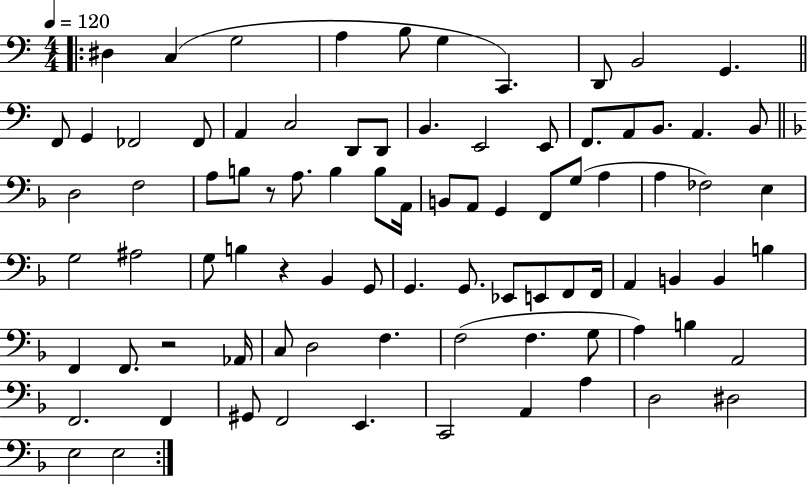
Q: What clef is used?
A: bass